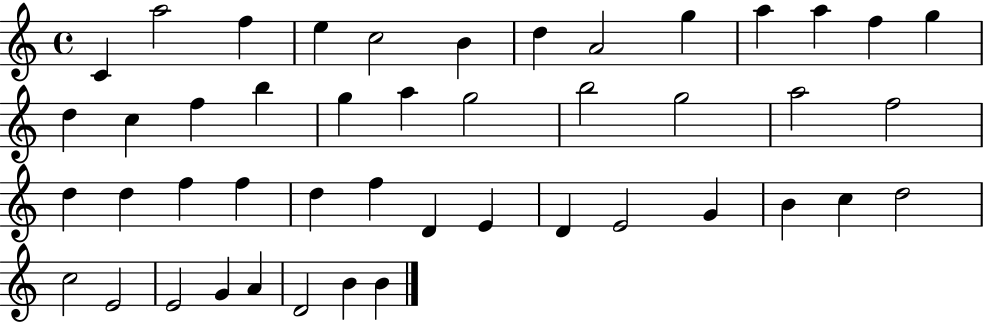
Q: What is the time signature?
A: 4/4